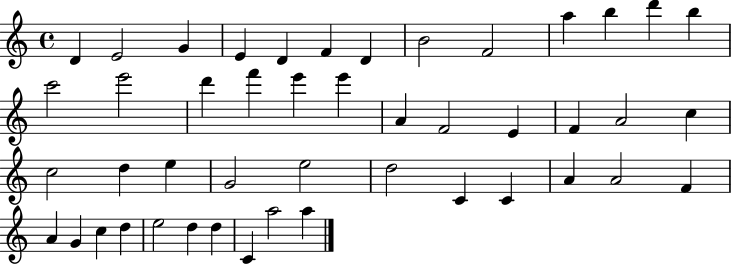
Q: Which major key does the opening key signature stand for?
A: C major